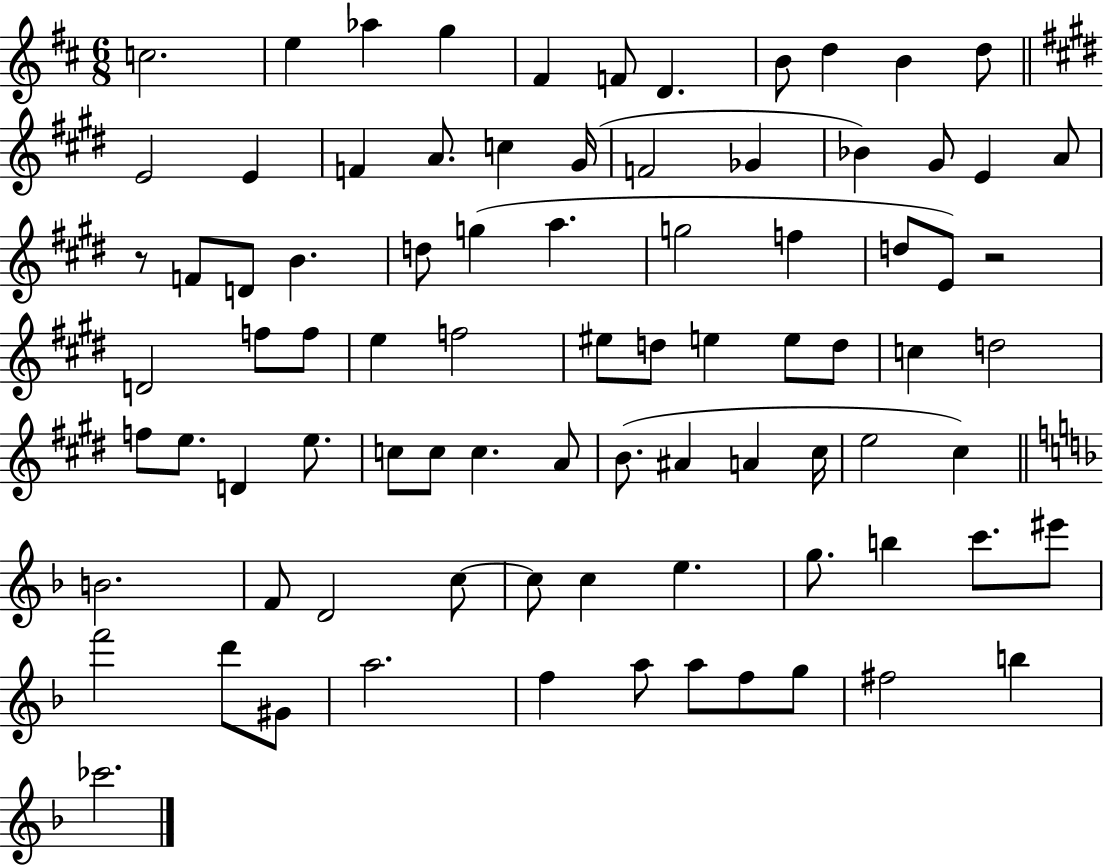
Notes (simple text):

C5/h. E5/q Ab5/q G5/q F#4/q F4/e D4/q. B4/e D5/q B4/q D5/e E4/h E4/q F4/q A4/e. C5/q G#4/s F4/h Gb4/q Bb4/q G#4/e E4/q A4/e R/e F4/e D4/e B4/q. D5/e G5/q A5/q. G5/h F5/q D5/e E4/e R/h D4/h F5/e F5/e E5/q F5/h E#5/e D5/e E5/q E5/e D5/e C5/q D5/h F5/e E5/e. D4/q E5/e. C5/e C5/e C5/q. A4/e B4/e. A#4/q A4/q C#5/s E5/h C#5/q B4/h. F4/e D4/h C5/e C5/e C5/q E5/q. G5/e. B5/q C6/e. E#6/e F6/h D6/e G#4/e A5/h. F5/q A5/e A5/e F5/e G5/e F#5/h B5/q Cb6/h.